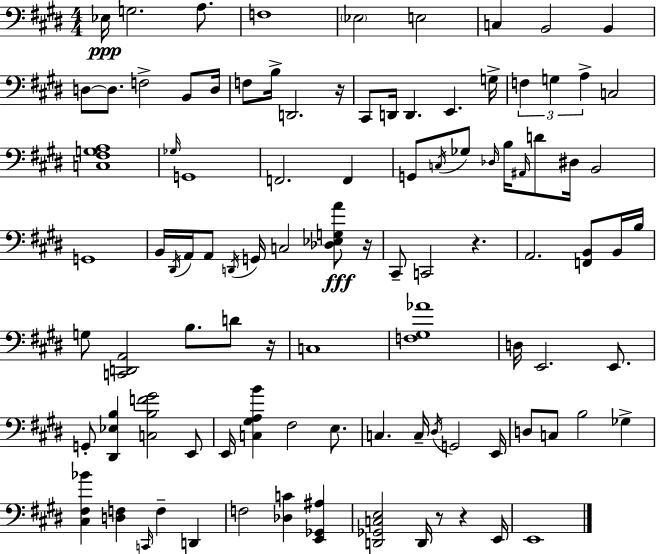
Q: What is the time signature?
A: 4/4